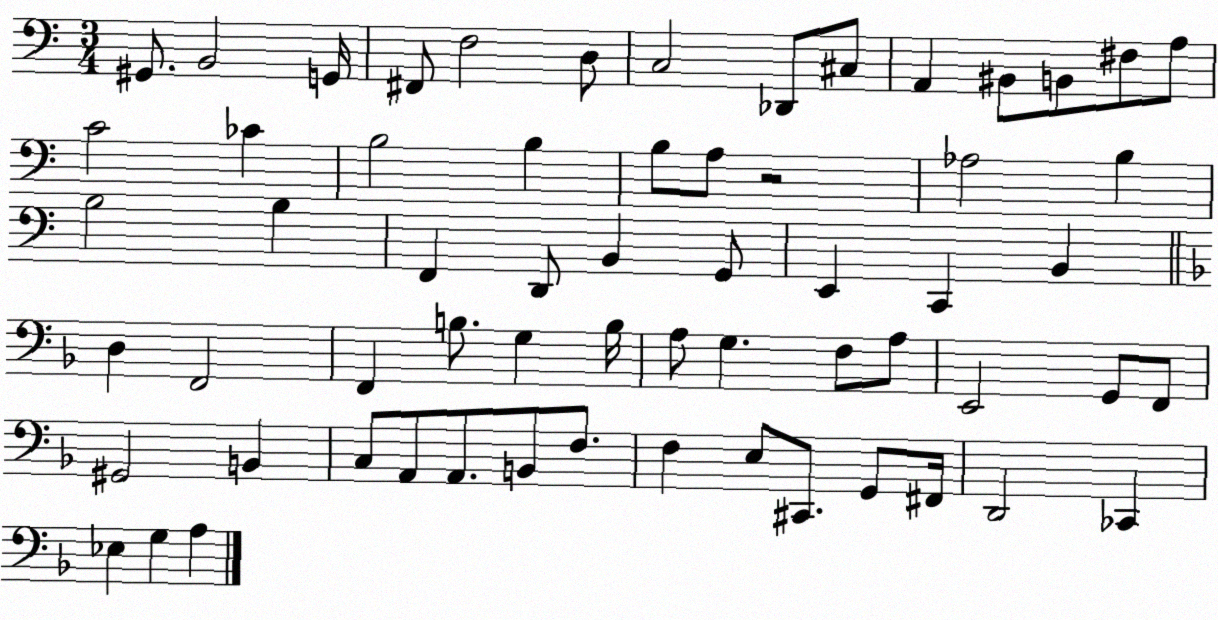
X:1
T:
M:3/4
L:1/8
K:C clef=bass
^G,,3/2 B,,4 =G,,/2 | ^F,, =F,4 D, | C,4 _D,, ^C, | A,,2 ^B,, =B,, ^F, A, |
C4 _C2 | B,4 B,2 | B, A, z4 | _A,4 B,2 |
B,4 B,2 | F,,2 D,, B,,2 G,, | E,,2 C,,2 B,,2 ||
K:F clef=bass
D,2 F,,4 | F,,2 =B,3/2 G,2 =B,/2 | A, G,3 F, A, | E,,4 G,, F,, |
^G,,4 =B,,2 | C, A,, A,,3/2 =B,, F,3/2 | F,2 E, ^C,,3/2 G,, ^F,,/2 | D,,4 _C,,2 |
_E,2 G,2 A,2 |]